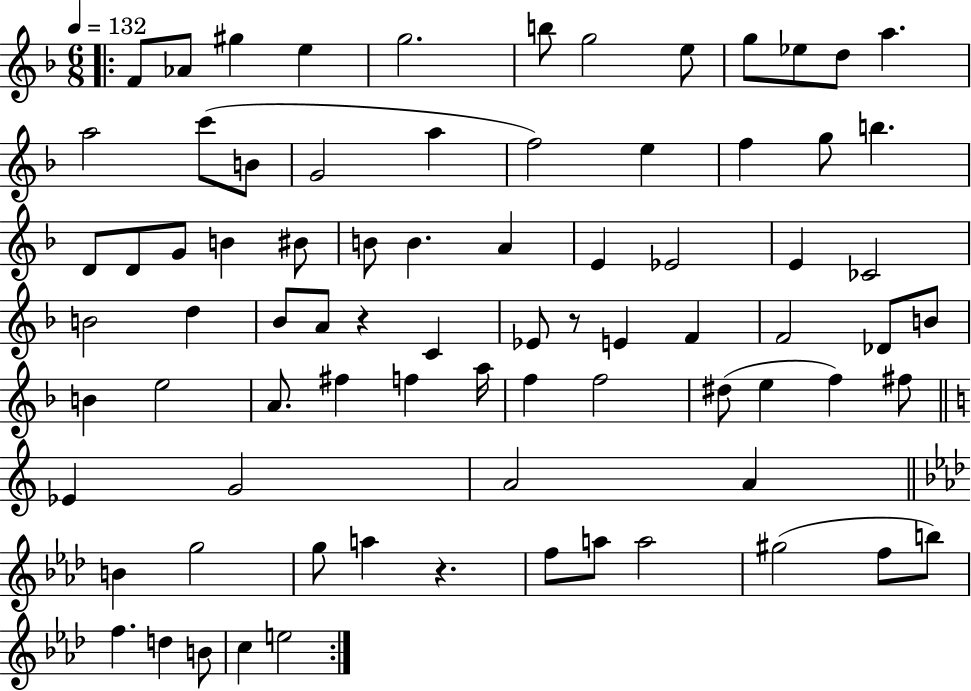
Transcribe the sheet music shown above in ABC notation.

X:1
T:
M:6/8
L:1/8
Q:1/4=132
K:F
|: F _A ^g2 e2 | g6 | =b g4 e | g _e d a3 |
a4 (c' =B | G4 a2 | f4) e2 | f2 g =b3 |
D D G =B2 ^B | =B =B3 A2 | E2 _E4 | E2 _C4 |
=B4 d2 | B A z2 C2 | _E z =E2 F2 | F4 _D =B |
=B2 e4 | A3/2 ^f2 =f2 a/2 | f2 f4 | (^d e2 f2) ^f ||
K:C
_E2 G4 | A4 A2 ||
K:Ab
=B2 g4 | g =a2 z3 | f =a =a4 | (^g4 f =b) |
f3 =d2 =B | c2 =e4 :|